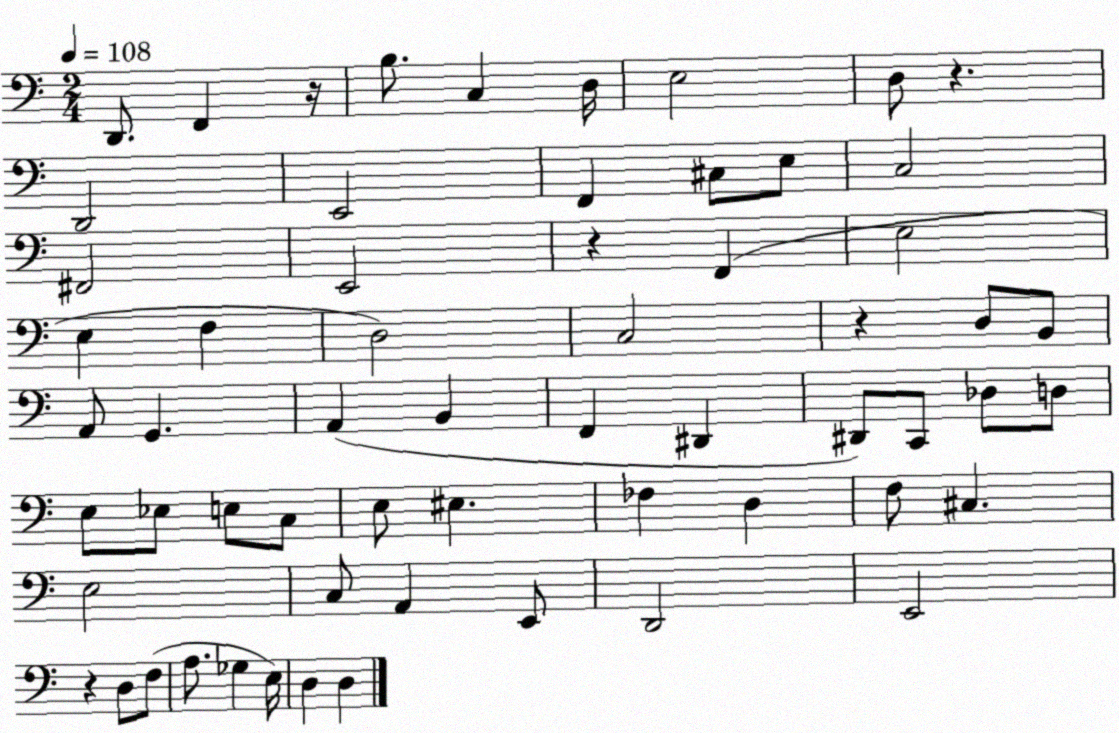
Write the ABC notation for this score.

X:1
T:
M:2/4
L:1/8
Q:1/4=108
K:C clef=bass
D,,3/2 F,,2 z/2 | B,3/2 C,2 D,/2 | E,4 | D, z3 |
D,,4 | E,,4 | F,,2 ^C, E, | C,4 |
^F,,4 | E,,4 | z2 (F,,2 | E,4 |
E,2 F,2 | D,4) | C,4 | z2 D, B,, |
A,, G,,3 | (A,,2 B,,2 | F,,2 ^D,,2 | ^D,,) C,, _D, =D, |
E, _E, =E, C, | E, ^E,3 | _F,2 D,2 | F, ^C,3 |
E,4 | C, A,,2 E,, | D,,4 | E,,4 |
z2 D, (F, | A,3/2 _G,2 E,/2) | D,2 D,2 |]